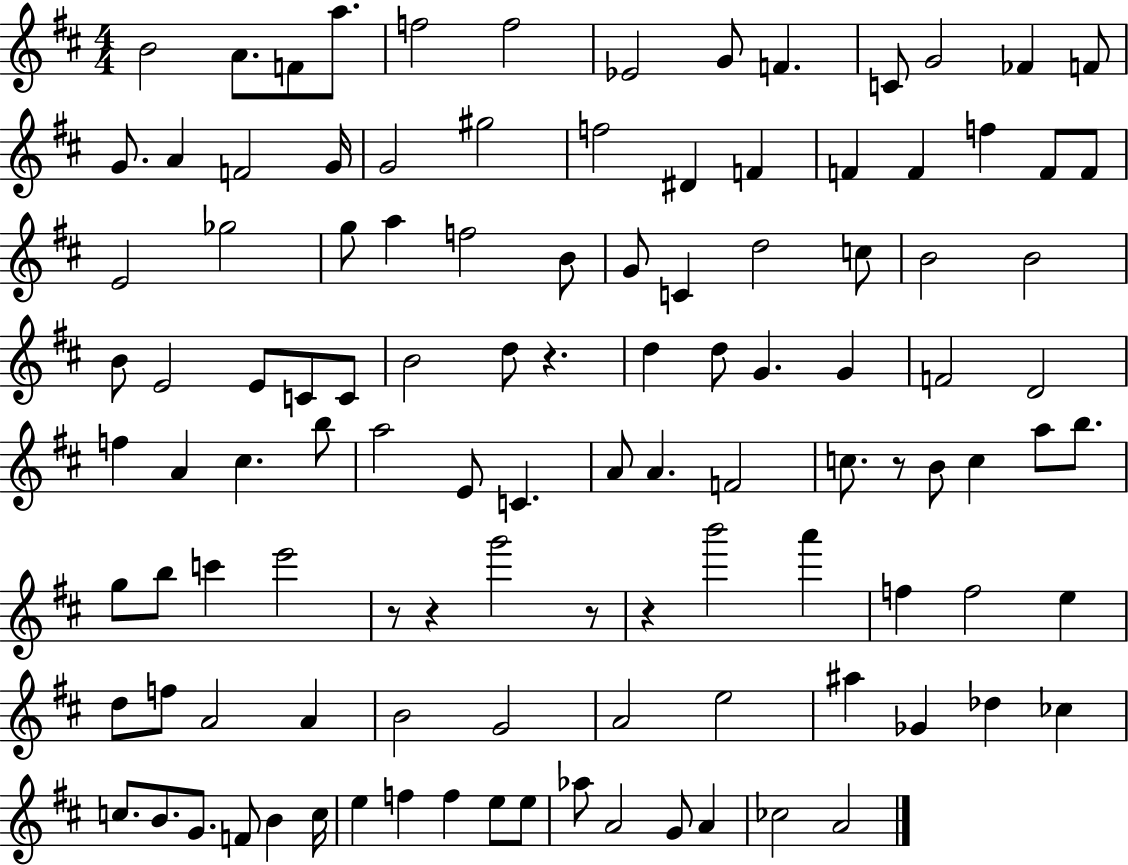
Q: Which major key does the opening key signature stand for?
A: D major